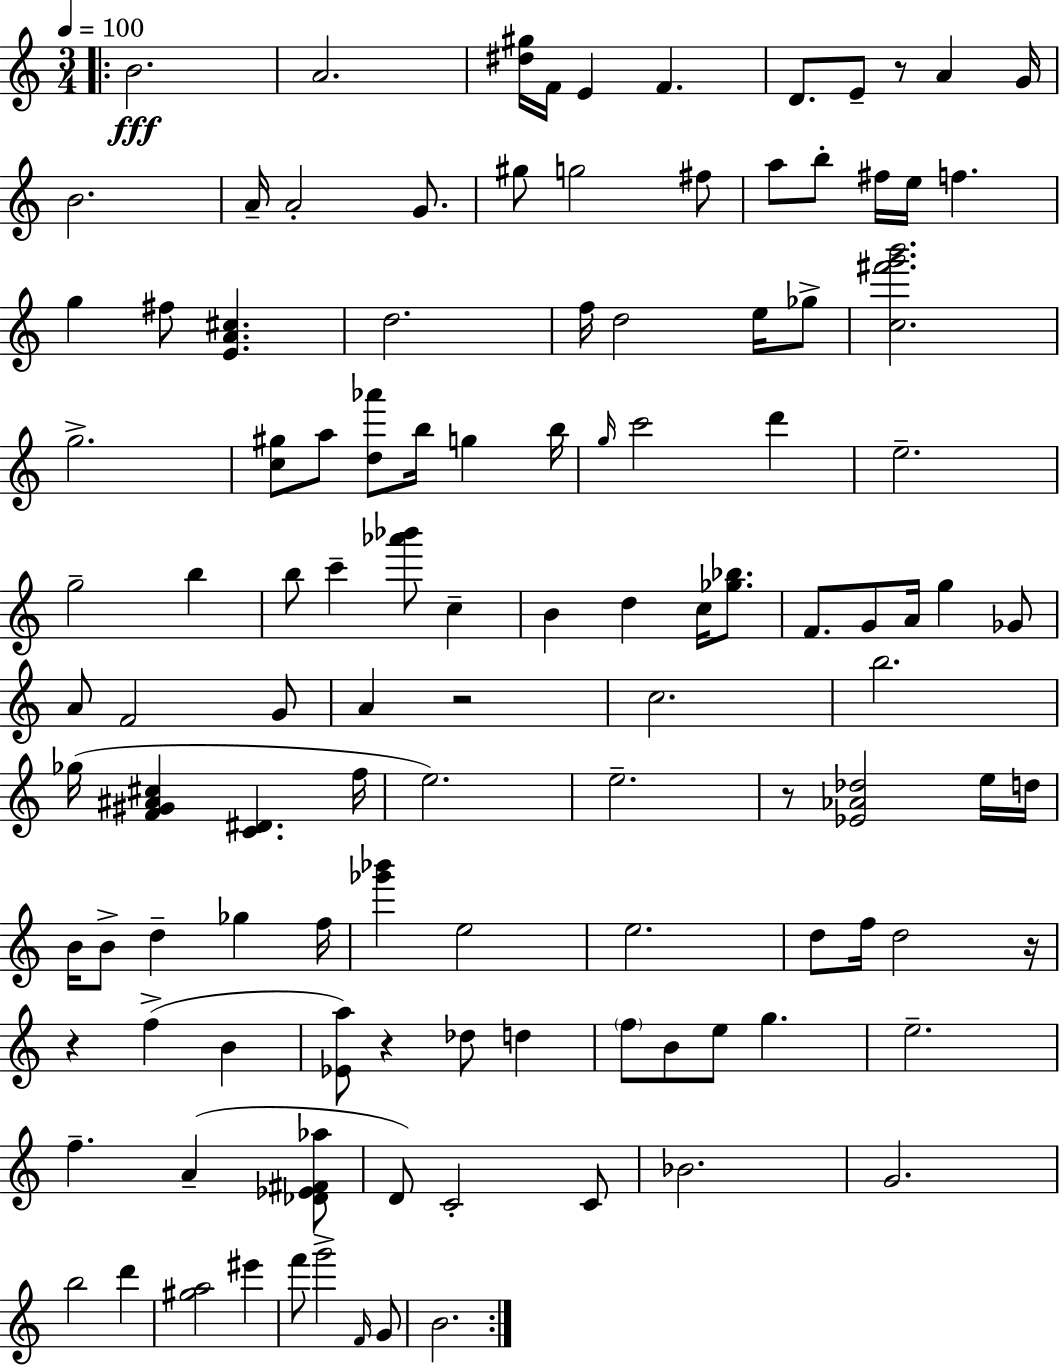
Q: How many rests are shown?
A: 6